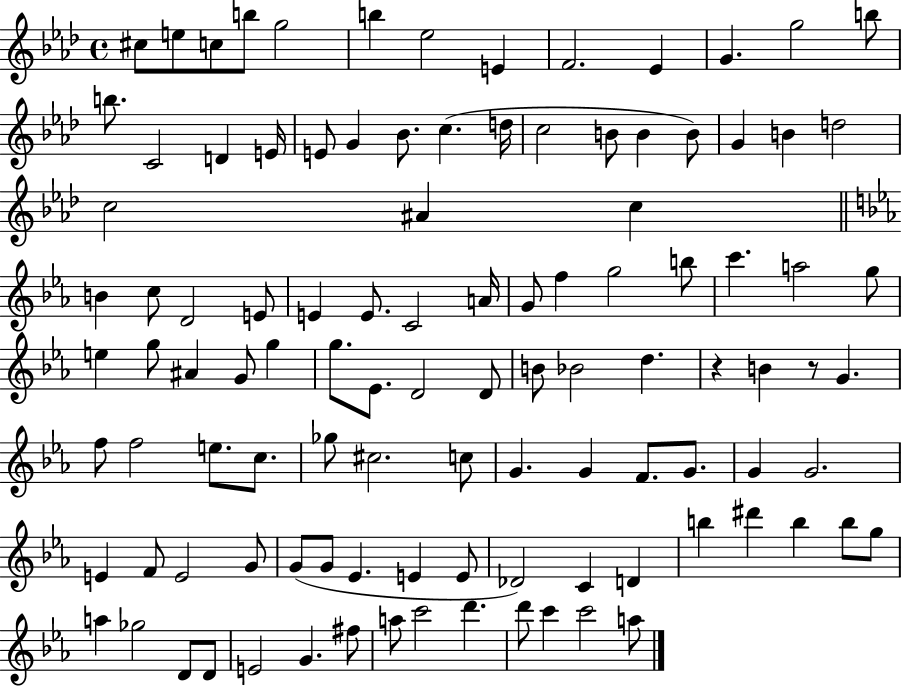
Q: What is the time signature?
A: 4/4